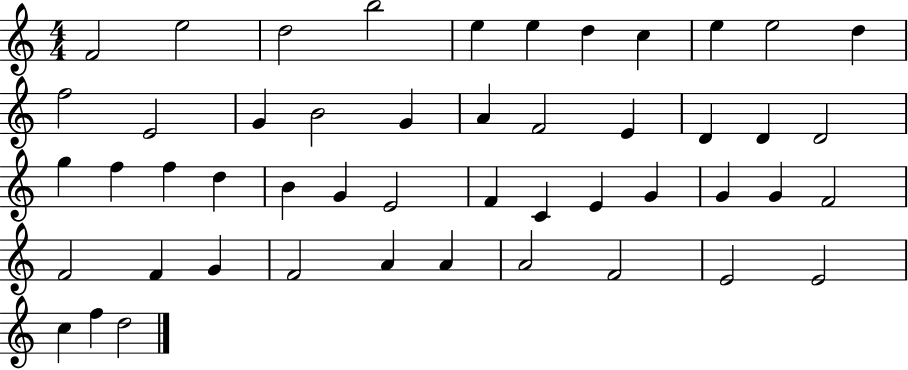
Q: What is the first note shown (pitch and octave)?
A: F4